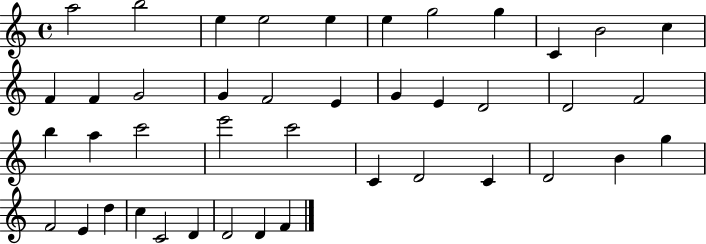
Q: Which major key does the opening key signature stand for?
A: C major